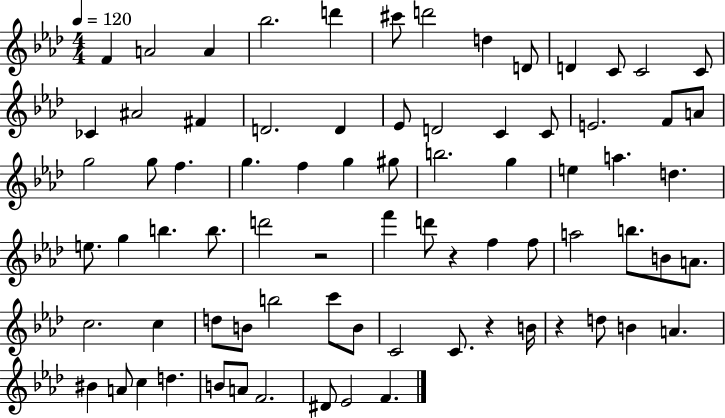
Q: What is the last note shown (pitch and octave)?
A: F4